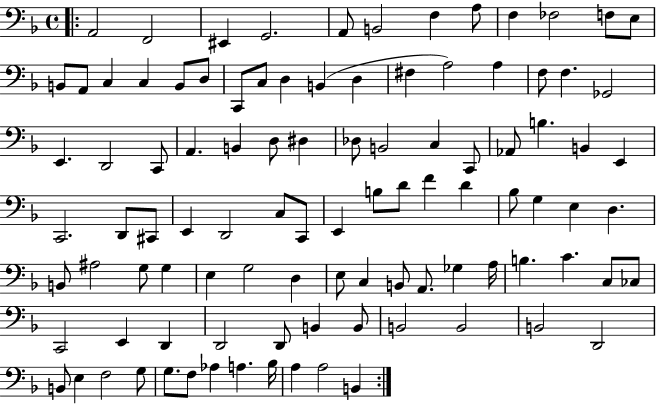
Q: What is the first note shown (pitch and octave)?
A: A2